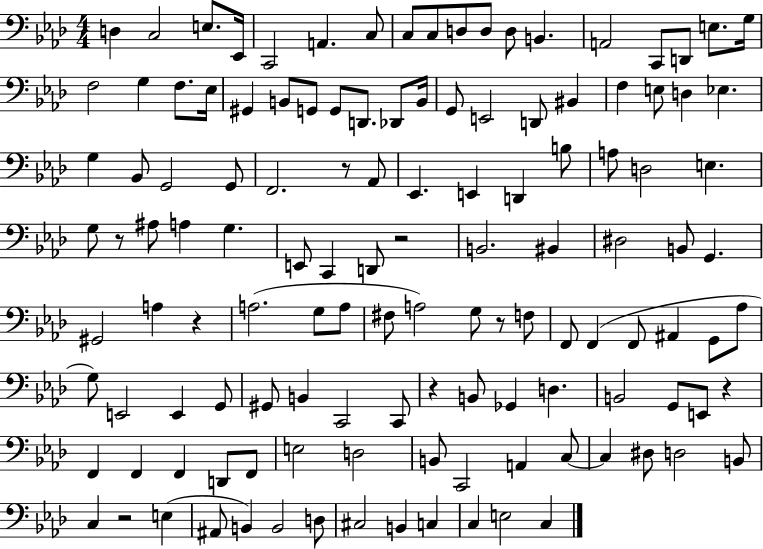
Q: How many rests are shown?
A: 8